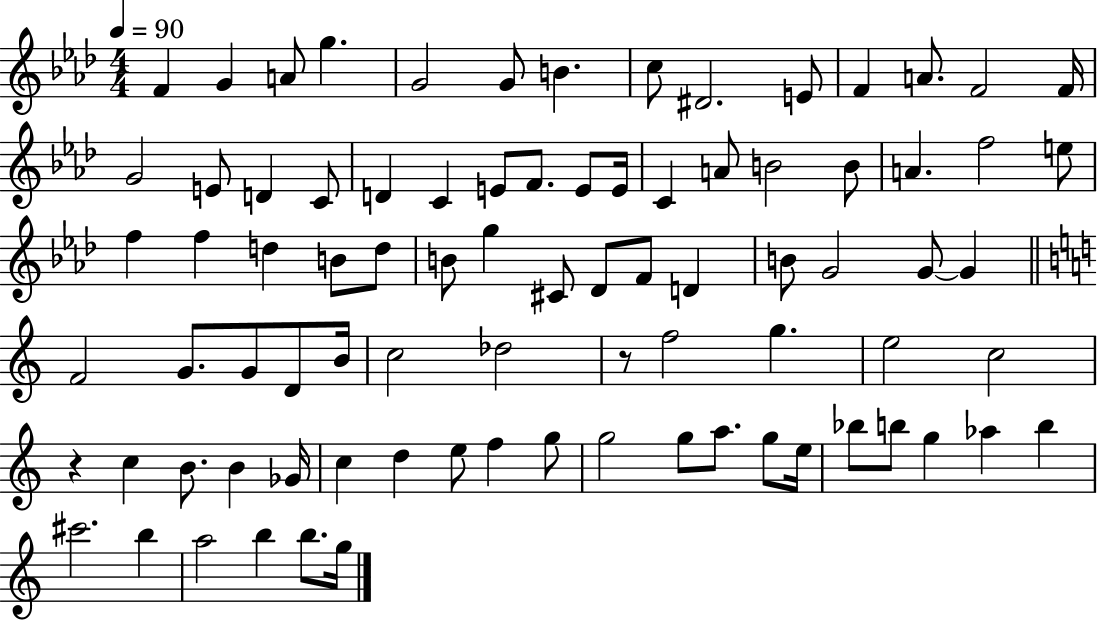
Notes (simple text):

F4/q G4/q A4/e G5/q. G4/h G4/e B4/q. C5/e D#4/h. E4/e F4/q A4/e. F4/h F4/s G4/h E4/e D4/q C4/e D4/q C4/q E4/e F4/e. E4/e E4/s C4/q A4/e B4/h B4/e A4/q. F5/h E5/e F5/q F5/q D5/q B4/e D5/e B4/e G5/q C#4/e Db4/e F4/e D4/q B4/e G4/h G4/e G4/q F4/h G4/e. G4/e D4/e B4/s C5/h Db5/h R/e F5/h G5/q. E5/h C5/h R/q C5/q B4/e. B4/q Gb4/s C5/q D5/q E5/e F5/q G5/e G5/h G5/e A5/e. G5/e E5/s Bb5/e B5/e G5/q Ab5/q B5/q C#6/h. B5/q A5/h B5/q B5/e. G5/s